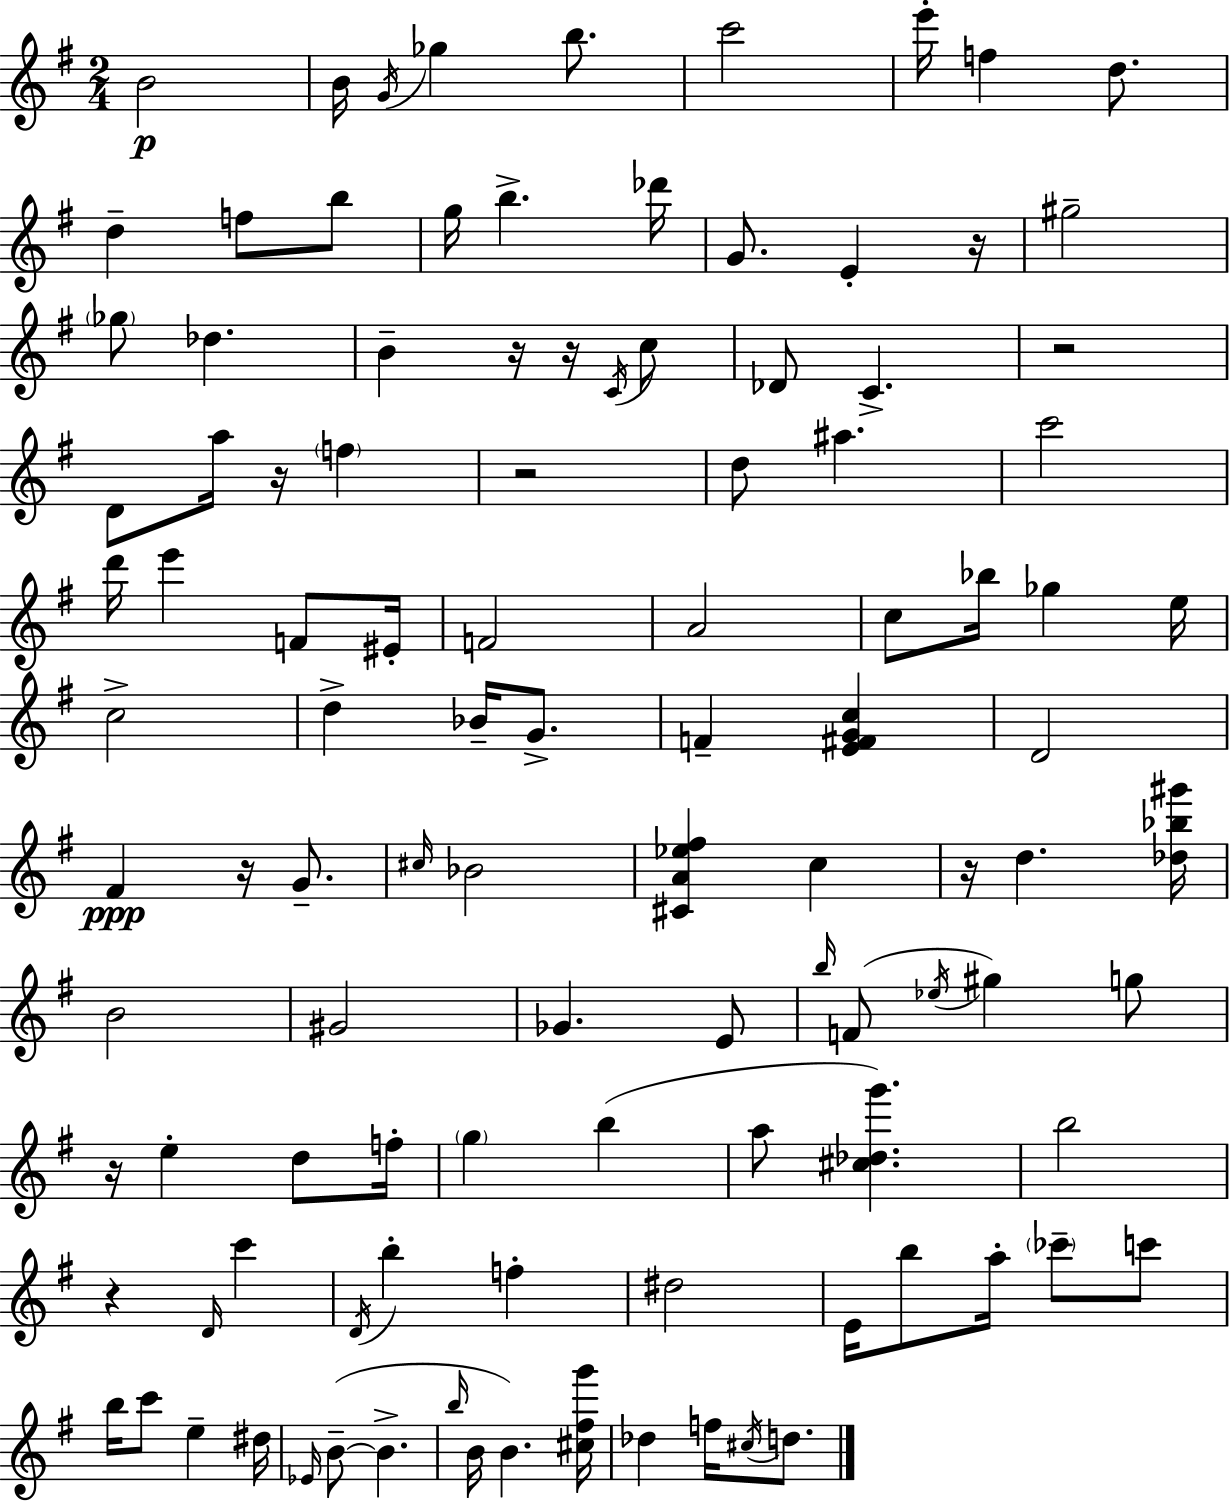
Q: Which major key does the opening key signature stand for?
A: G major